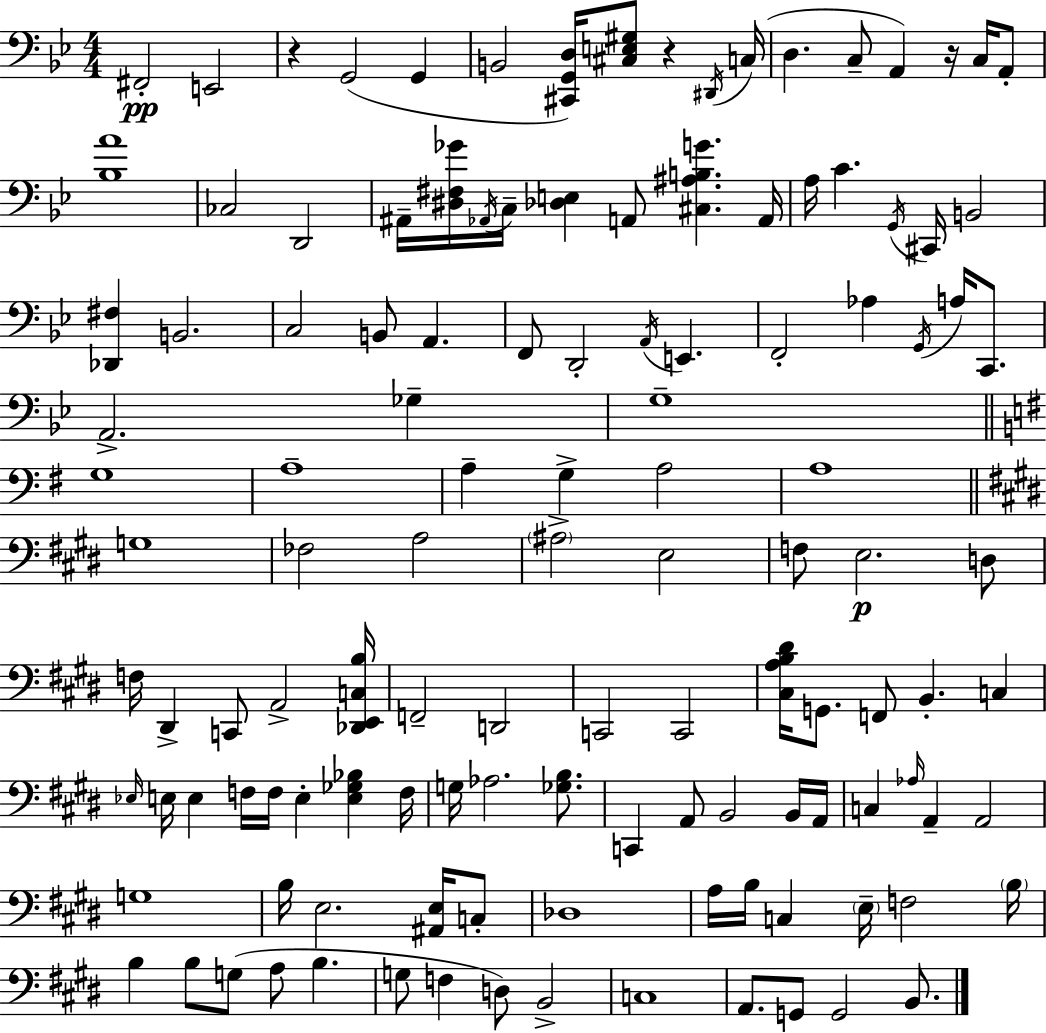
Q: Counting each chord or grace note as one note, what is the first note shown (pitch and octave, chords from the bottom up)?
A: F#2